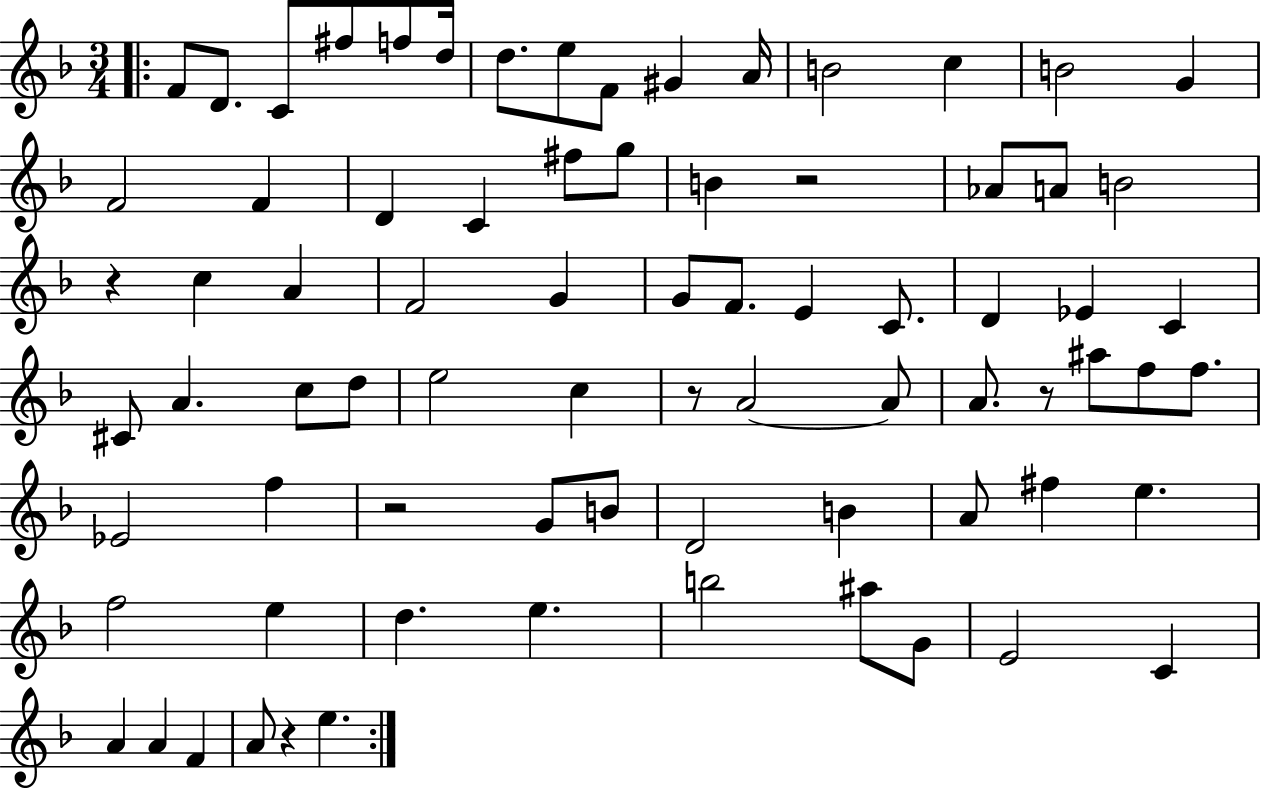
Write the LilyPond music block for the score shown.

{
  \clef treble
  \numericTimeSignature
  \time 3/4
  \key f \major
  \repeat volta 2 { \bar ".|:" f'8 d'8. c'8 fis''8 f''8 d''16 | d''8. e''8 f'8 gis'4 a'16 | b'2 c''4 | b'2 g'4 | \break f'2 f'4 | d'4 c'4 fis''8 g''8 | b'4 r2 | aes'8 a'8 b'2 | \break r4 c''4 a'4 | f'2 g'4 | g'8 f'8. e'4 c'8. | d'4 ees'4 c'4 | \break cis'8 a'4. c''8 d''8 | e''2 c''4 | r8 a'2~ a'8 | a'8. r8 ais''8 f''8 f''8. | \break ees'2 f''4 | r2 g'8 b'8 | d'2 b'4 | a'8 fis''4 e''4. | \break f''2 e''4 | d''4. e''4. | b''2 ais''8 g'8 | e'2 c'4 | \break a'4 a'4 f'4 | a'8 r4 e''4. | }
}